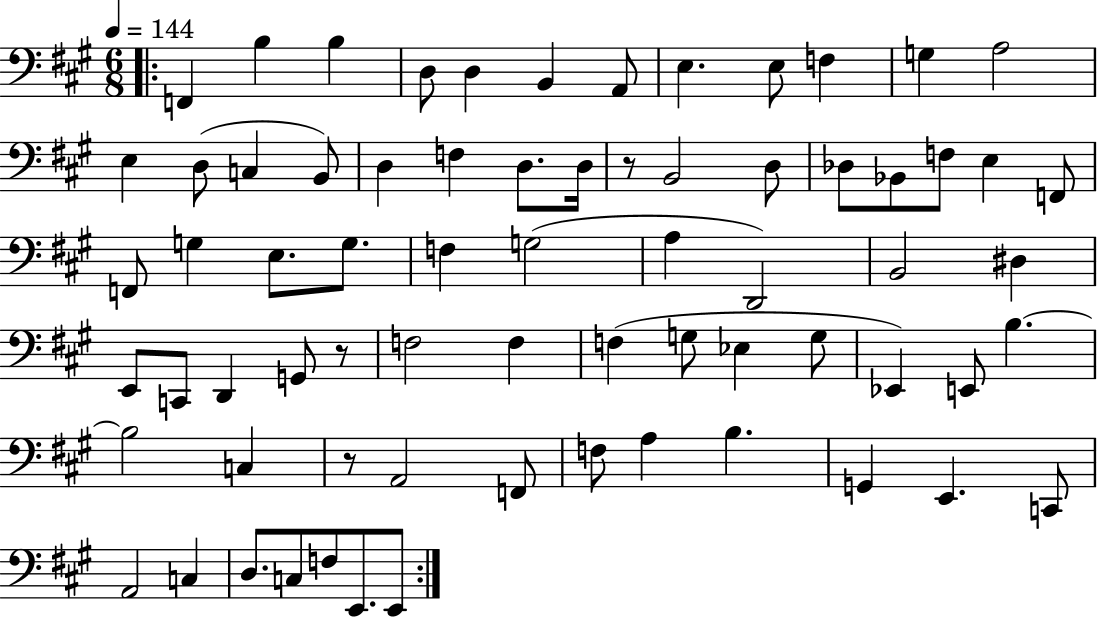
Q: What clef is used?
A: bass